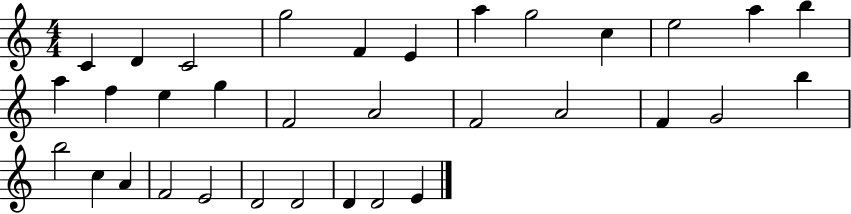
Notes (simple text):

C4/q D4/q C4/h G5/h F4/q E4/q A5/q G5/h C5/q E5/h A5/q B5/q A5/q F5/q E5/q G5/q F4/h A4/h F4/h A4/h F4/q G4/h B5/q B5/h C5/q A4/q F4/h E4/h D4/h D4/h D4/q D4/h E4/q